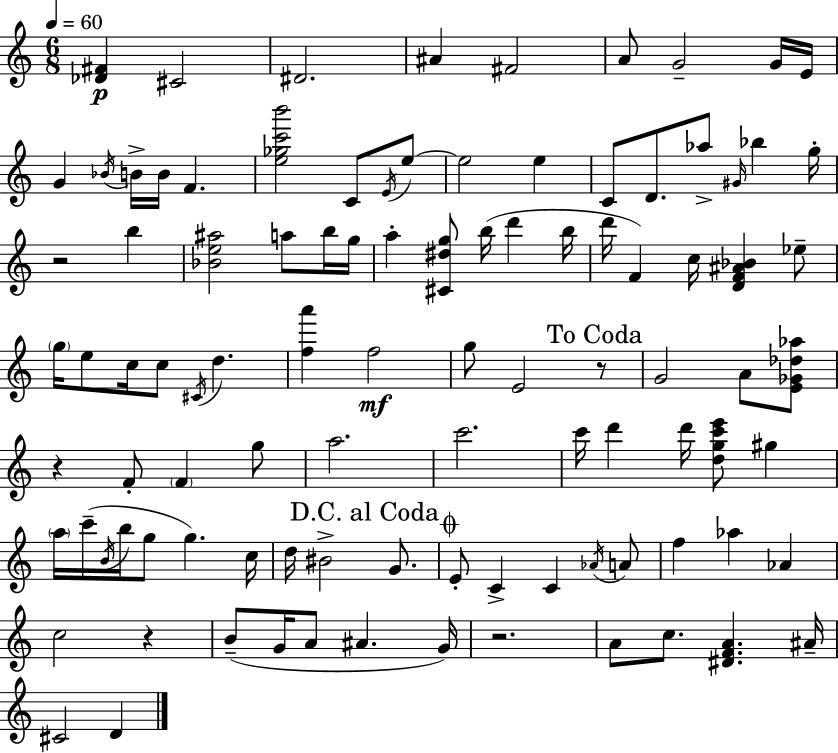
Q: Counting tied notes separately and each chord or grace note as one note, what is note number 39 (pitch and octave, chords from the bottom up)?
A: C5